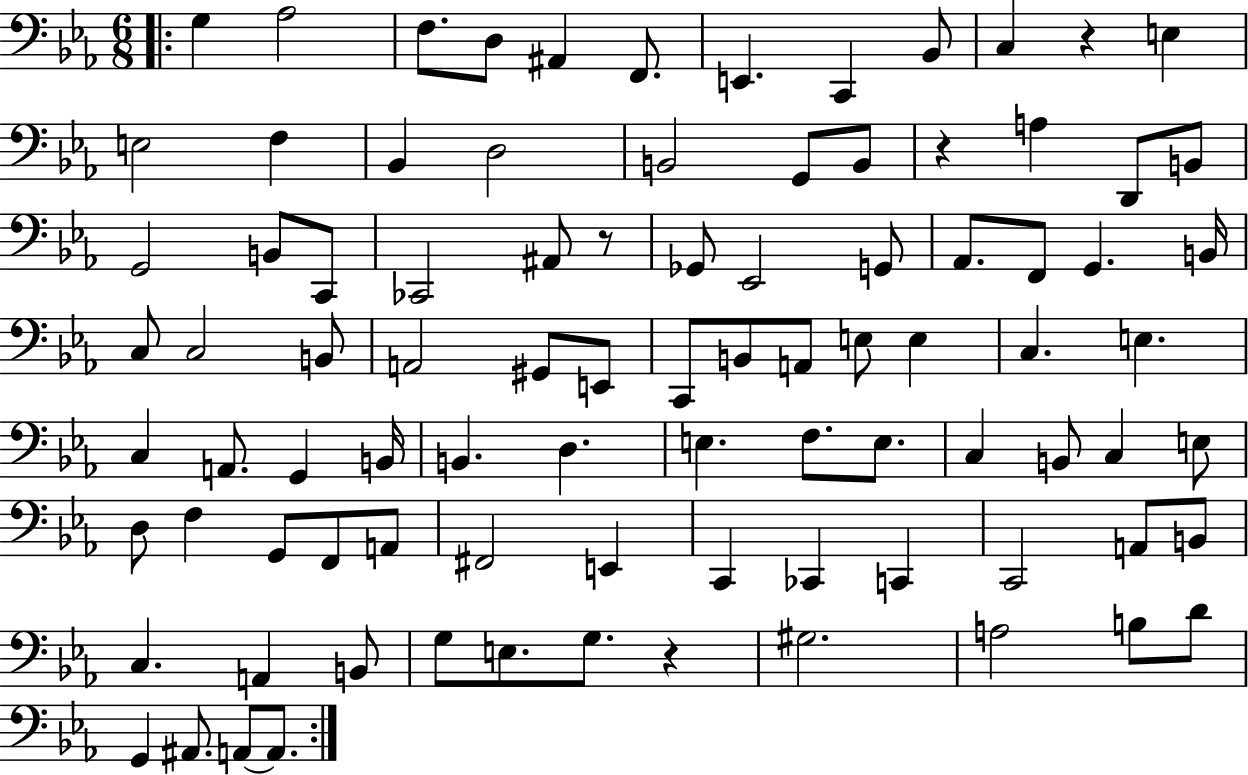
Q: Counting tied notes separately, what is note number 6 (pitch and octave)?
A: F2